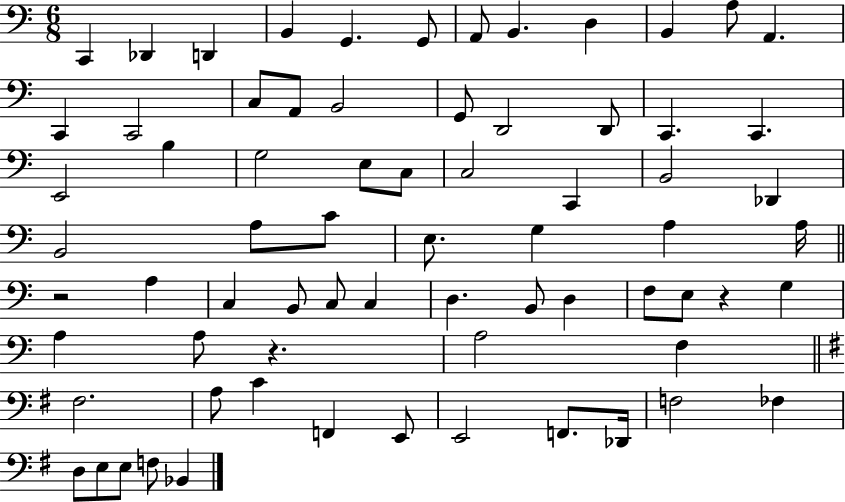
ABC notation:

X:1
T:
M:6/8
L:1/8
K:C clef=bass
C,,2 _D,,2 =D,,2 | B,,2 G,,3 G,, | A,, B,,3 D,2 | B,,2 A, A,,3 |
C,,2 C,,4 | C, A,, B,,4 | G,, D,,4 D,, | C,,3 C,,3 |
E,,4 B,2 | G,4 E, C, | C,4 C,,2 | B,,4 _D,,2 |
B,,4 A, C | E,3/2 G,2 A,2 A,/2 ||
K:C clef=bass
z4 A,2 | C,2 B,, C, C,2 | D,3 B,, D,2 | F, E, z2 G,2 |
A,2 A, z3 | A,4 F,2 ||
K:G clef=bass
F,6 | A, C2 =F,,2 E,, | E,,4 =F,,3/2 _D,,/2 | =F,4 _F,2 |
D, E, E, =F, _B,,2 |]